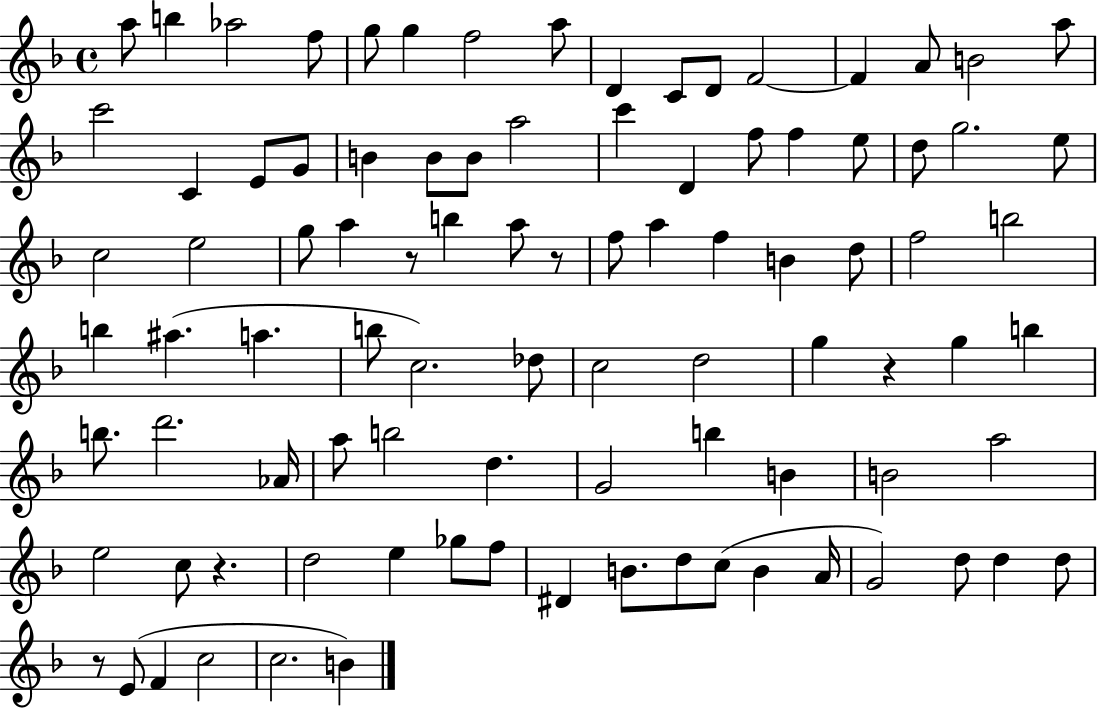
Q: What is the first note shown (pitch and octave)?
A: A5